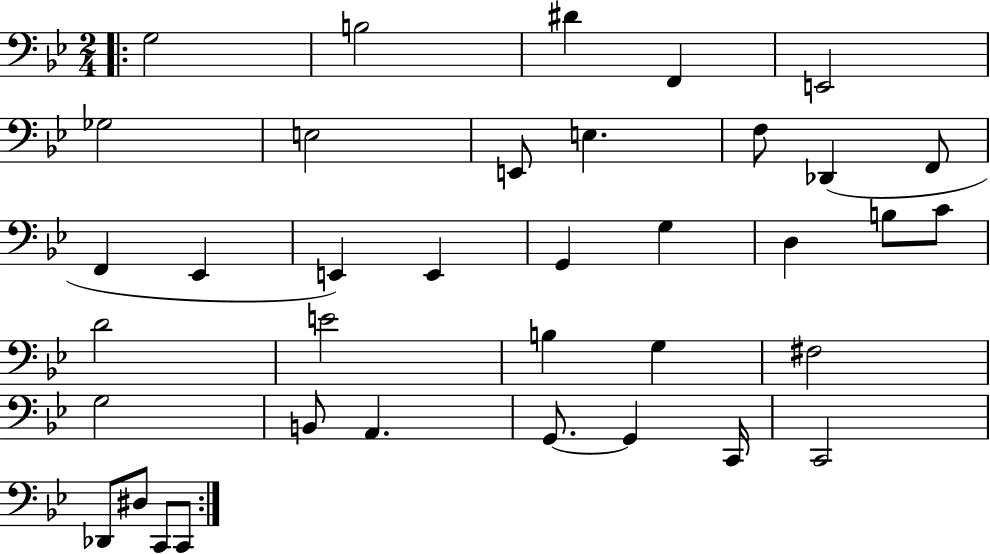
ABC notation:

X:1
T:
M:2/4
L:1/8
K:Bb clef=bass
|: G,4 | =B,4 | ^D2 F,,2 | =E,,4 |
_G,4 | =E,4 | =E,, =E,3 | F, (_D,,2 F,, |
F,,2 E,,2 | =E,,2) =E,,2 | G,,2 G,2 | D,2 =B, C |
D4 | =E4 | =B,2 G,2 | ^F,4 |
G,4 | =B,, A,,3 | G,,3/2- G,,2 C,,/2 | C,,4 |
_D,, ^D, C,, C,, :|